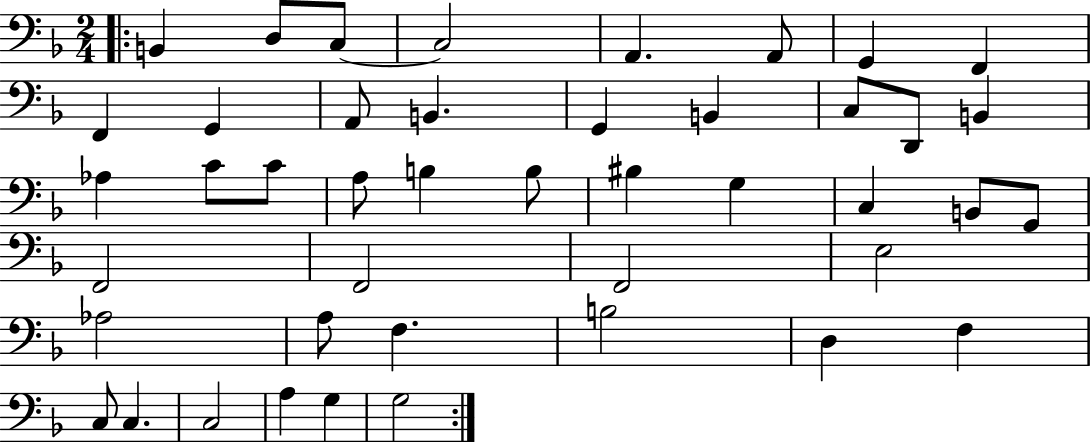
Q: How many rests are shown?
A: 0